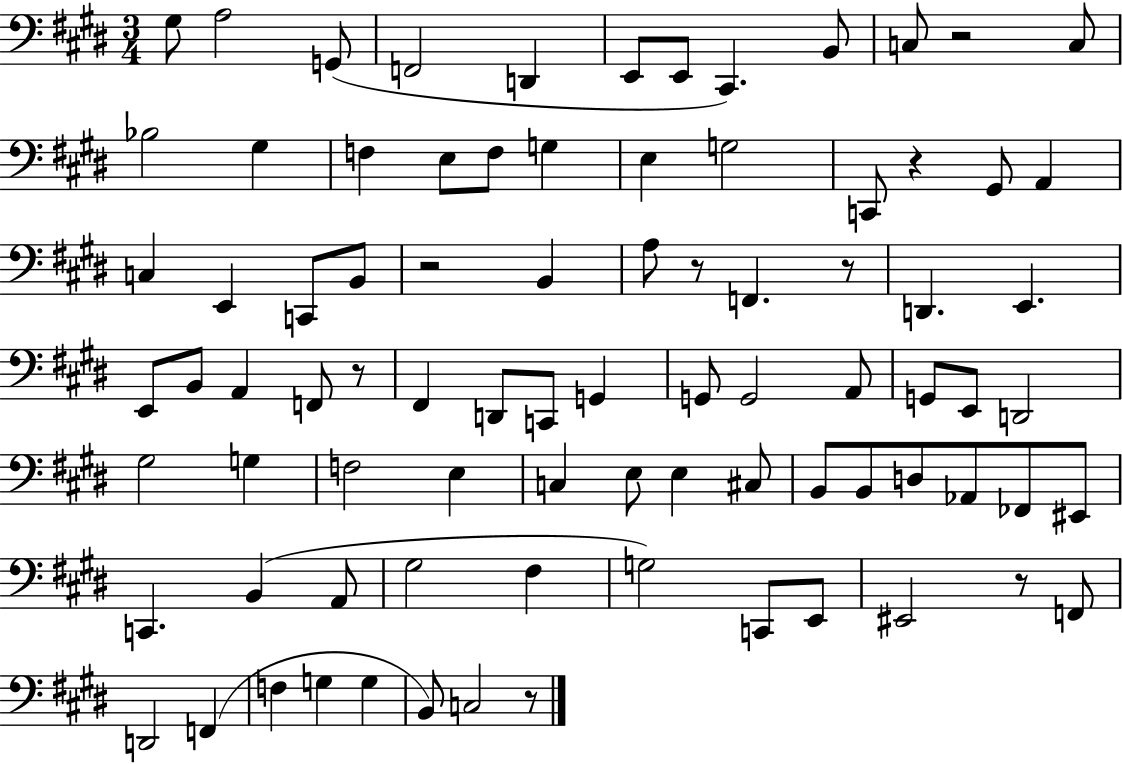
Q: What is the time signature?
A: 3/4